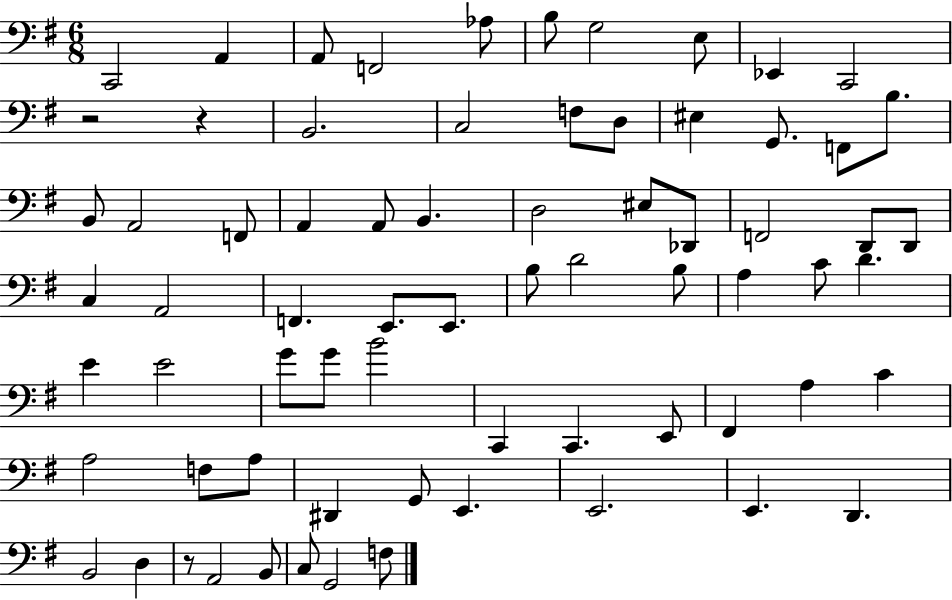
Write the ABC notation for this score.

X:1
T:
M:6/8
L:1/8
K:G clef=bass
C,,4 A,,2 | A,, =F,,4 _A, | B, G,4 E, | _E,,2 C,,4 |
z4 z2 | B,,6 | C,4 =F, D, | ^E,2 G,,3/2 =F,, B,3/2 |
B,, A,,4 =F,, | A,,2 A,, B,,3 | D,4 ^E, _D,, | =F,,4 D,, D,, |
C,2 A,,4 | =F,,3 E,,3/2 E,,3/2 | B, D4 B, | A,2 C D3 |
E2 E4 | G G B4 | C,,2 C,,3 E,, | F,,2 A,2 C2 |
A,4 =F, A, | ^D,,2 G,, E,,3 | E,,6 | E,,3 D,,3 |
B,,4 D,2 | z A,,4 B,, | C, G,,4 =F, |]